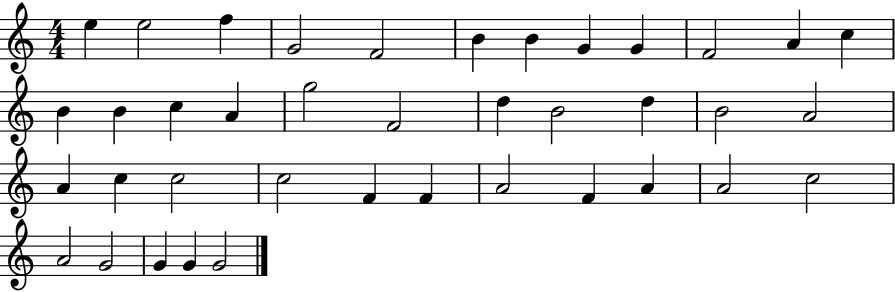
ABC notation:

X:1
T:
M:4/4
L:1/8
K:C
e2 e4 f2 | G4 F4 | B2 B2 G2 G2 | F4 A2 c2 |
B2 B2 c2 A2 | g4 F4 | d2 B4 d2 | B4 A4 |
A2 c2 c4 | c4 F2 F2 | A4 F2 A2 | A4 c4 |
A4 G4 | G2 G2 G4 |]